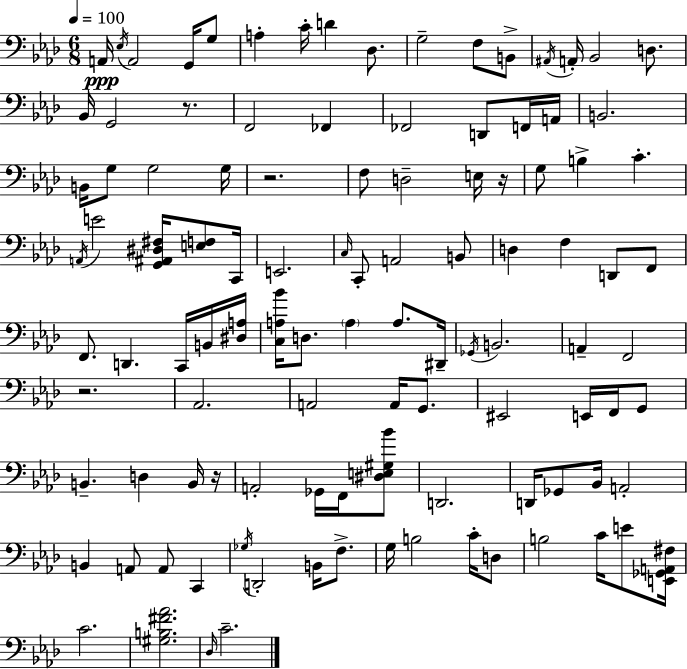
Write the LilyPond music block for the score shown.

{
  \clef bass
  \numericTimeSignature
  \time 6/8
  \key aes \major
  \tempo 4 = 100
  a,16\ppp \acciaccatura { ees16 } a,2 g,16 g8 | a4-. c'16-. d'4 des8. | g2-- f8 b,8-> | \acciaccatura { ais,16 } a,16-. bes,2 d8. | \break bes,16 g,2 r8. | f,2 fes,4 | fes,2 d,8 f,16 a,16 | b,2. | \break b,16 g8 g2 g16 | r2. | f8 d2-- e16 r16 | g8 b4-> c'4.-. | \break \acciaccatura { a,16 } e'2 <g, ais, dis fis>16 <e f>8 c,16 | e,2. | \grace { c16 } c,8-. a,2 b,8 | d4 f4 d,8 f,8 | \break f,8. d,4. c,16 b,16 <dis a>16 | <c a bes'>16 d8. \parenthesize a4 a8. dis,16-- | \acciaccatura { ges,16 } b,2. | a,4-- f,2 | \break r2. | aes,2. | a,2 a,16 g,8. | eis,2 e,16 f,16 g,8 | \break b,4.-- d4 b,16 r16 | a,2-. ges,16 f,16 <dis e gis bes'>8 | d,2. | d,16 ges,8 bes,16 a,2-. | \break b,4 a,8 a,8 c,4 | \acciaccatura { ges16 } d,2-. b,16 f8.-> | g16 b2 c'16-. d8 | b2 c'16 e'8 <e, ges, a, fis>16 | \break c'2. | <gis b fis' aes'>2. | \grace { des16 } c'2.-- | \bar "|."
}